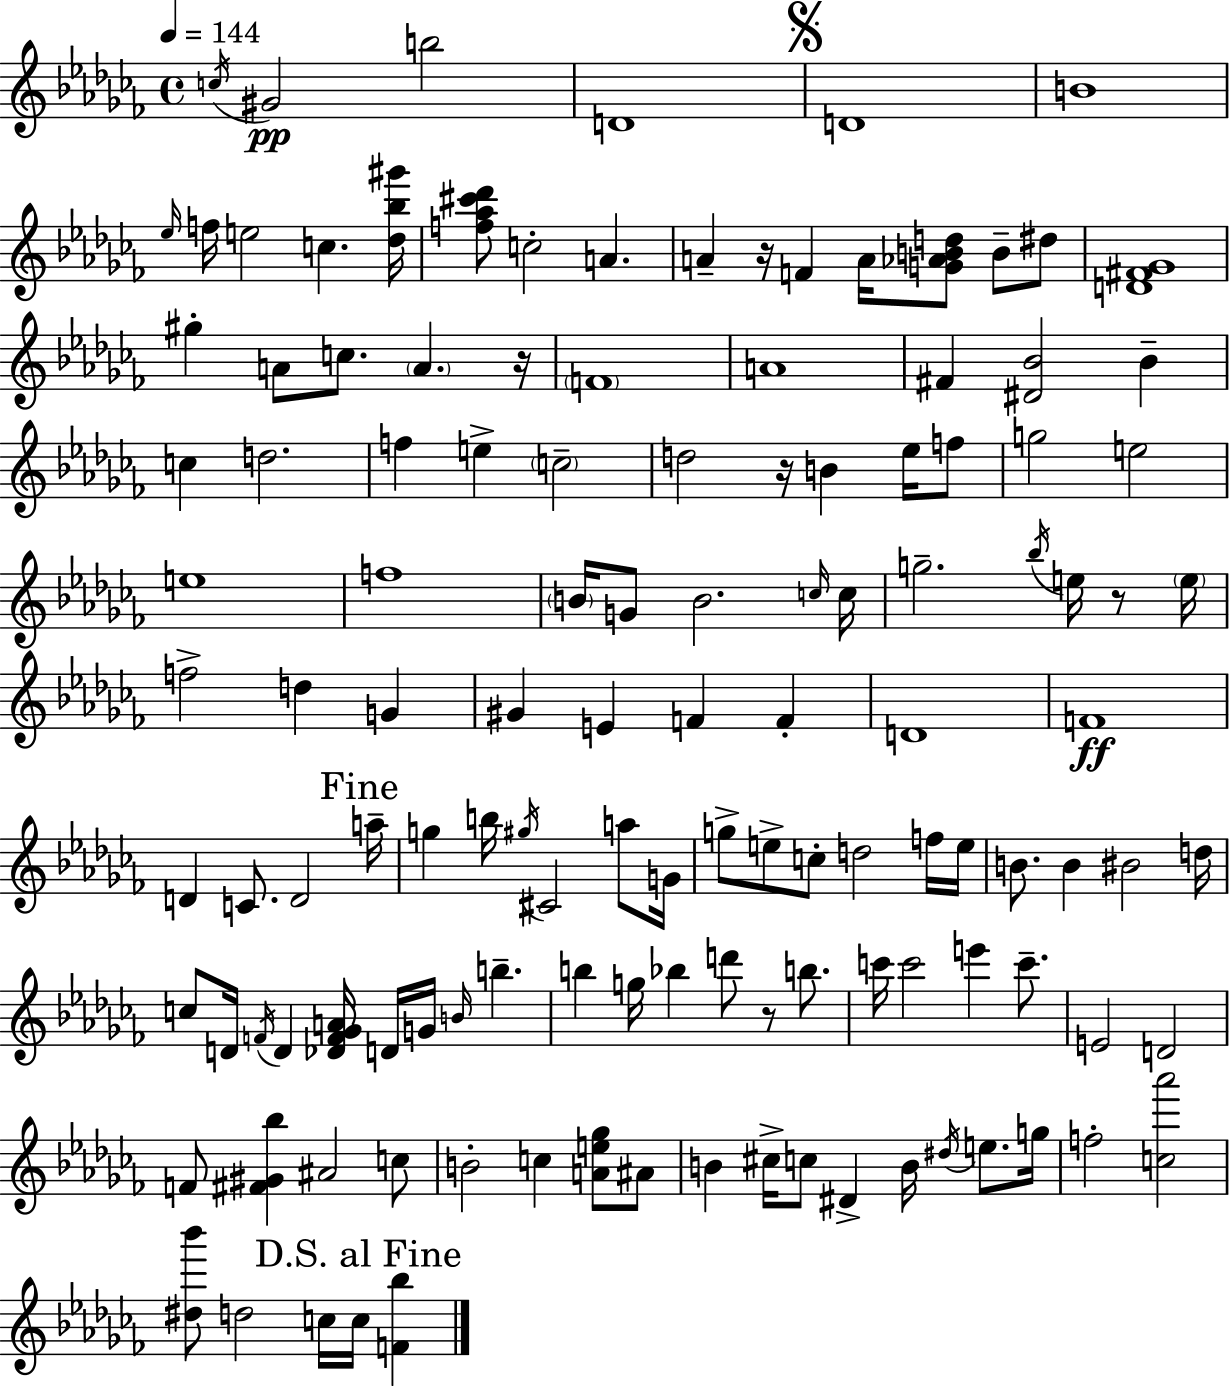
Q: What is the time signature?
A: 4/4